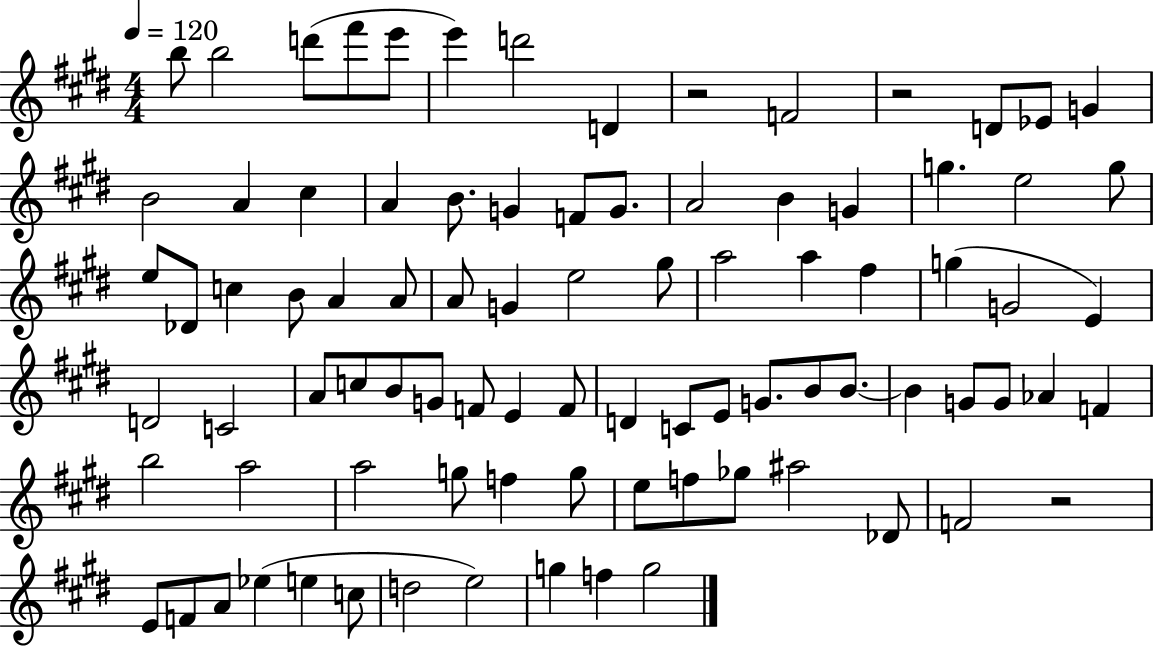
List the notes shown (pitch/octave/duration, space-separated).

B5/e B5/h D6/e F#6/e E6/e E6/q D6/h D4/q R/h F4/h R/h D4/e Eb4/e G4/q B4/h A4/q C#5/q A4/q B4/e. G4/q F4/e G4/e. A4/h B4/q G4/q G5/q. E5/h G5/e E5/e Db4/e C5/q B4/e A4/q A4/e A4/e G4/q E5/h G#5/e A5/h A5/q F#5/q G5/q G4/h E4/q D4/h C4/h A4/e C5/e B4/e G4/e F4/e E4/q F4/e D4/q C4/e E4/e G4/e. B4/e B4/e. B4/q G4/e G4/e Ab4/q F4/q B5/h A5/h A5/h G5/e F5/q G5/e E5/e F5/e Gb5/e A#5/h Db4/e F4/h R/h E4/e F4/e A4/e Eb5/q E5/q C5/e D5/h E5/h G5/q F5/q G5/h